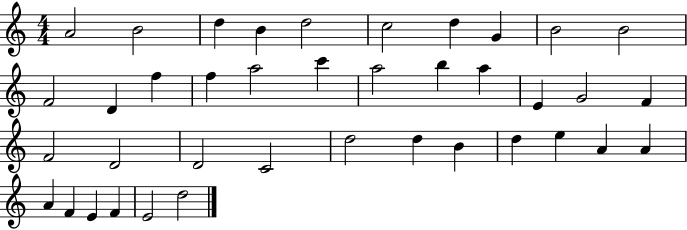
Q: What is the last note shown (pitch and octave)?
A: D5